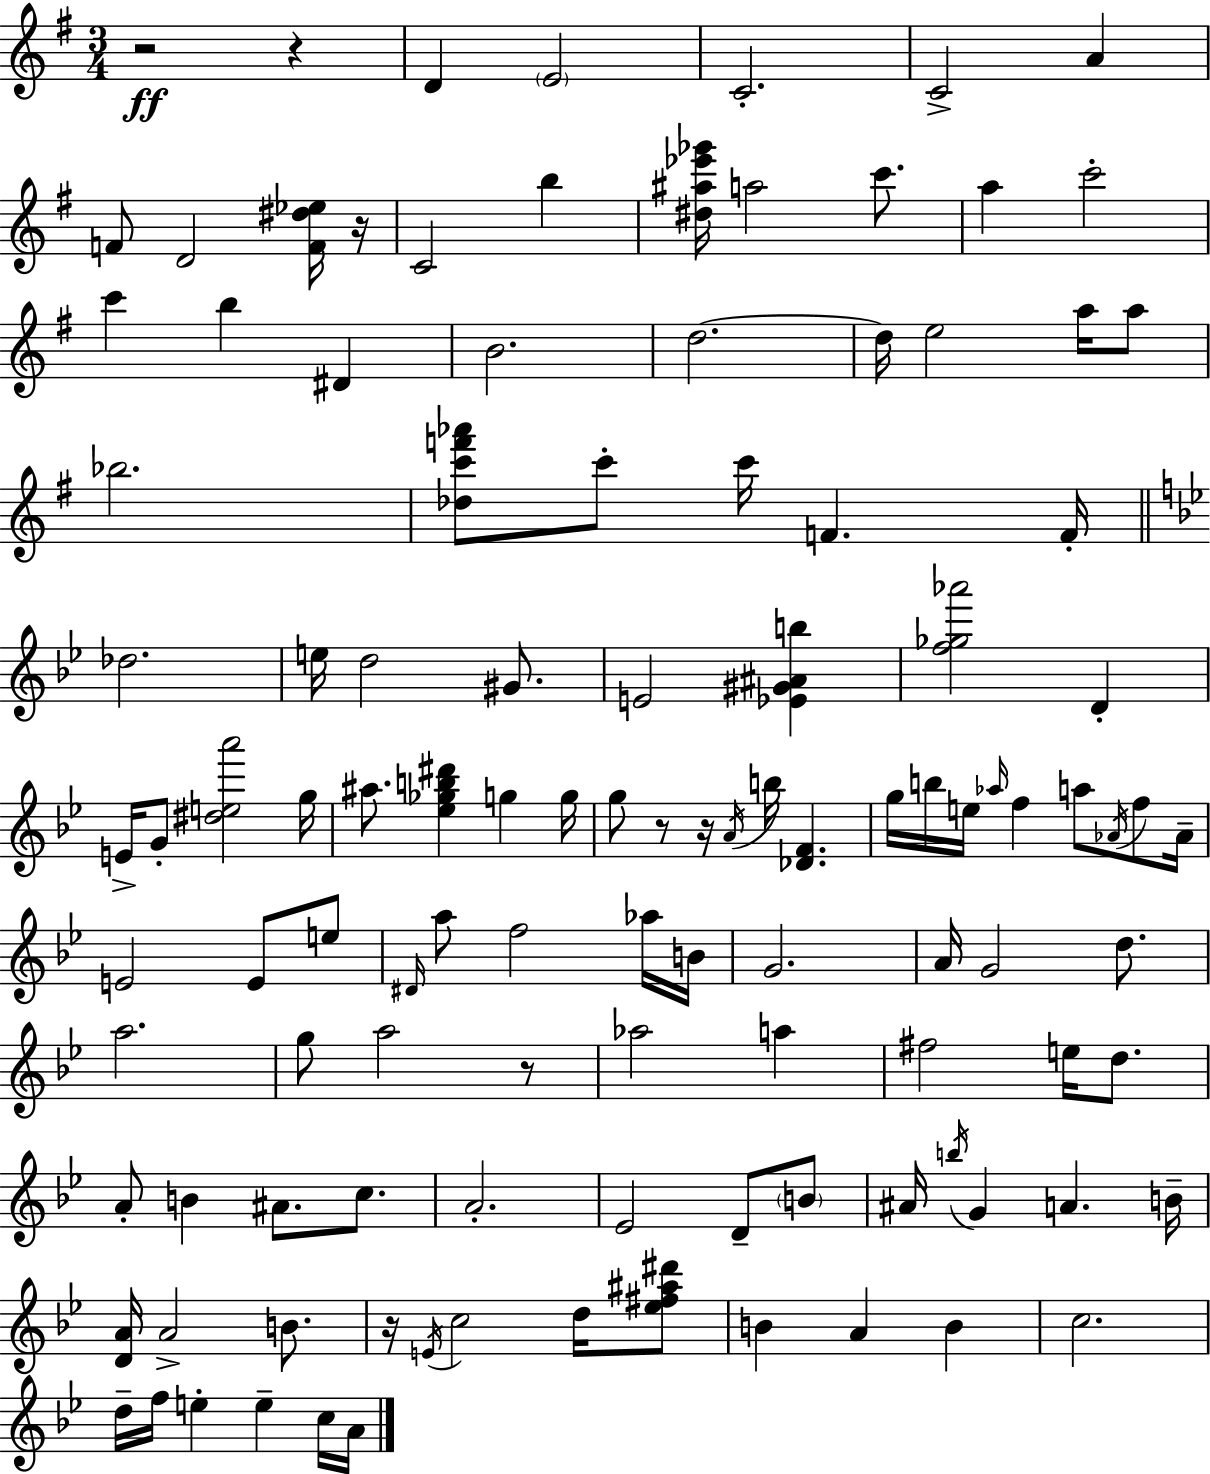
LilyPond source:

{
  \clef treble
  \numericTimeSignature
  \time 3/4
  \key g \major
  r2\ff r4 | d'4 \parenthesize e'2 | c'2.-. | c'2-> a'4 | \break f'8 d'2 <f' dis'' ees''>16 r16 | c'2 b''4 | <dis'' ais'' ees''' ges'''>16 a''2 c'''8. | a''4 c'''2-. | \break c'''4 b''4 dis'4 | b'2. | d''2.~ | d''16 e''2 a''16 a''8 | \break bes''2. | <des'' c''' f''' aes'''>8 c'''8-. c'''16 f'4. f'16-. | \bar "||" \break \key bes \major des''2. | e''16 d''2 gis'8. | e'2 <ees' gis' ais' b''>4 | <f'' ges'' aes'''>2 d'4-. | \break e'16-> g'8-. <dis'' e'' a'''>2 g''16 | ais''8. <ees'' ges'' b'' dis'''>4 g''4 g''16 | g''8 r8 r16 \acciaccatura { a'16 } b''16 <des' f'>4. | g''16 b''16 e''16 \grace { aes''16 } f''4 a''8 \acciaccatura { aes'16 } f''8 aes'16-- | \break e'2 e'8 e''8 | \grace { dis'16 } a''8 f''2 aes''16 b'16 | g'2. | a'16 g'2 d''8. | \break a''2. | g''8 a''2 r8 | aes''2 a''4 | fis''2 e''16 d''8. | \break a'8-. b'4 ais'8. c''8. | a'2.-. | ees'2 d'8-- \parenthesize b'8 | ais'16 \acciaccatura { b''16 } g'4 a'4. b'16-- | \break <d' a'>16 a'2-> b'8. | r16 \acciaccatura { e'16 } c''2 d''16 <ees'' fis'' ais'' dis'''>8 | b'4 a'4 b'4 | c''2. | \break d''16-- f''16 e''4-. e''4-- c''16 a'16 | \bar "|."
}